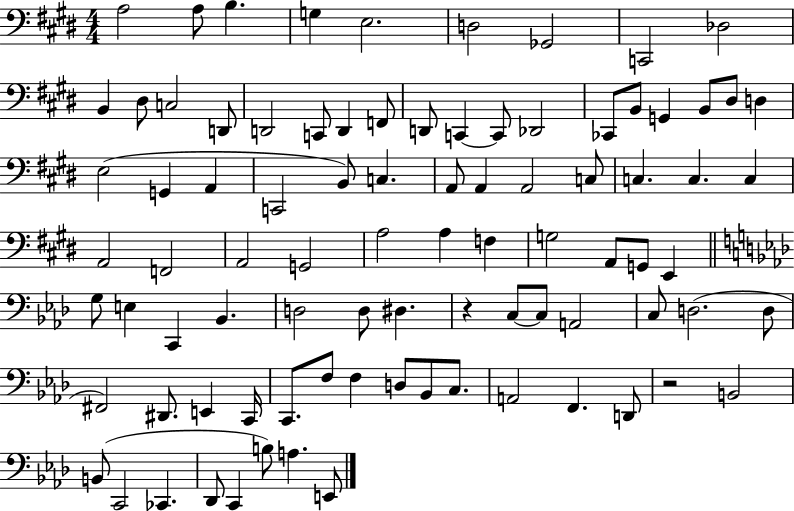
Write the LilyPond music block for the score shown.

{
  \clef bass
  \numericTimeSignature
  \time 4/4
  \key e \major
  a2 a8 b4. | g4 e2. | d2 ges,2 | c,2 des2 | \break b,4 dis8 c2 d,8 | d,2 c,8 d,4 f,8 | d,8 c,4~ c,8 des,2 | ces,8 b,8 g,4 b,8 dis8 d4 | \break e2( g,4 a,4 | c,2 b,8) c4. | a,8 a,4 a,2 c8 | c4. c4. c4 | \break a,2 f,2 | a,2 g,2 | a2 a4 f4 | g2 a,8 g,8 e,4 | \break \bar "||" \break \key aes \major g8 e4 c,4 bes,4. | d2 d8 dis4. | r4 c8~ c8 a,2 | c8 d2.( d8 | \break fis,2) dis,8. e,4 c,16 | c,8. f8 f4 d8 bes,8 c8. | a,2 f,4. d,8 | r2 b,2 | \break b,8( c,2 ces,4. | des,8 c,4 b8) a4. e,8 | \bar "|."
}